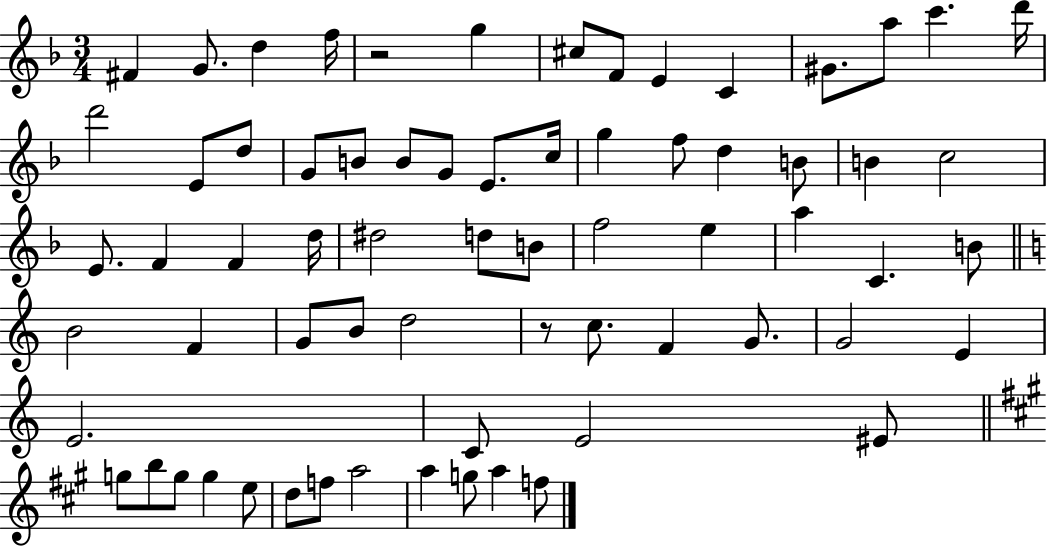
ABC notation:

X:1
T:
M:3/4
L:1/8
K:F
^F2 G3/2 d2 =f/2 | z4 g2 | ^c F E2 =C2 | ^G3/2 a c'3 d'/2 |
d'4 E d | G =B =B G E3/2 c/2 | g2 f d2 =B | =B2 c4 |
E3/2 F2 F2 d/2 | ^d4 =d =B | f4 e2 | a2 C3 =B ||
K:C
B4 F2 | G B d4 | z c3/2 F2 G3/2 | G4 E2 |
E6 | C E4 ^E ||
K:A
=g b =g =g2 e | d =f a4 | a2 =g a2 =f |]